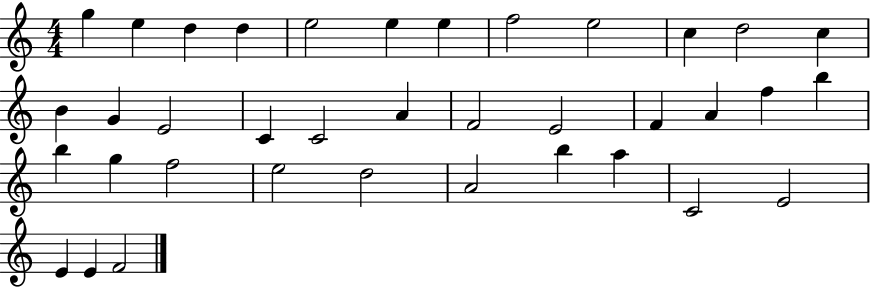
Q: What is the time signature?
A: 4/4